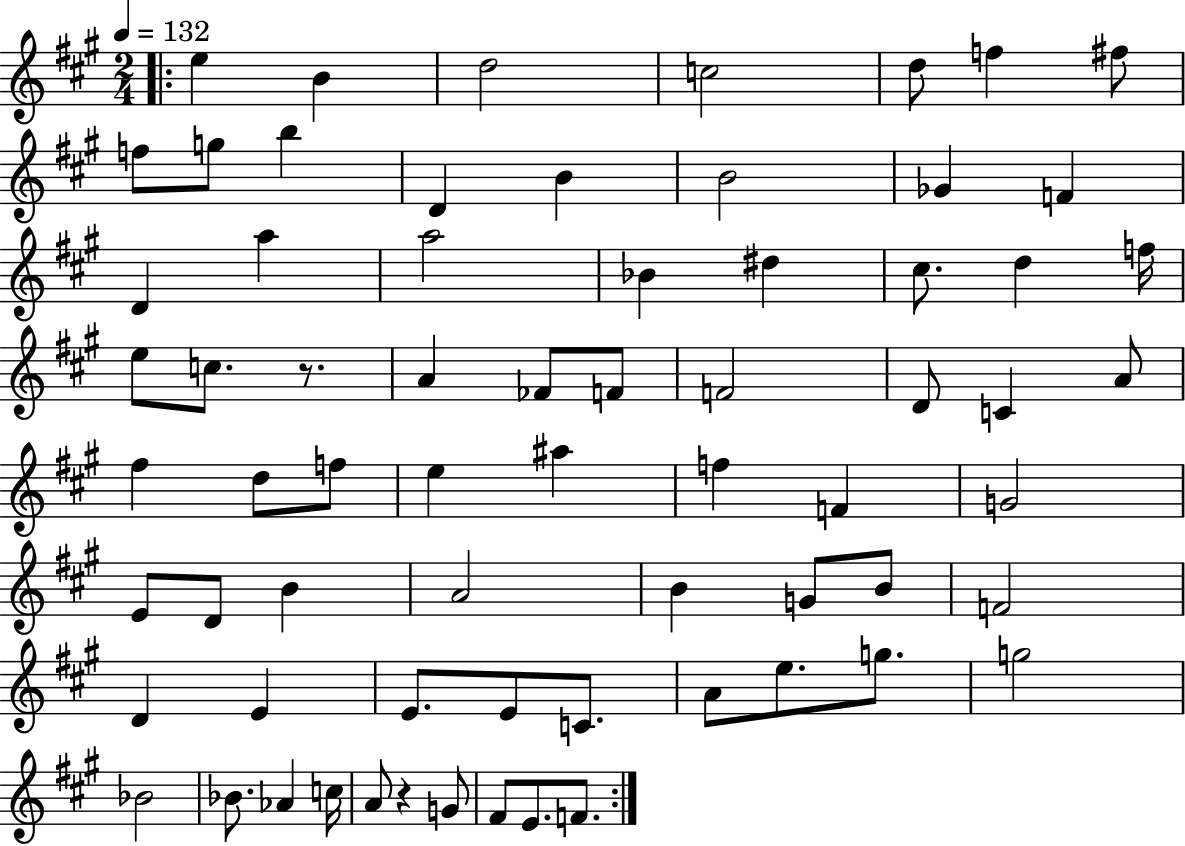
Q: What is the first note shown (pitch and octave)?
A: E5